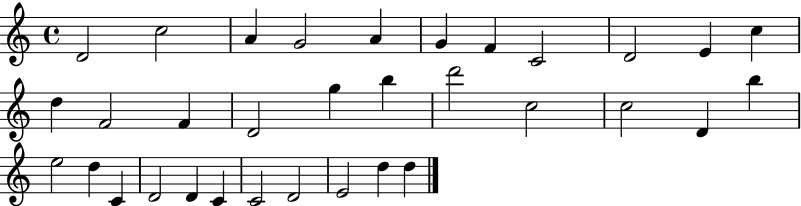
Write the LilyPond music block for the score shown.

{
  \clef treble
  \time 4/4
  \defaultTimeSignature
  \key c \major
  d'2 c''2 | a'4 g'2 a'4 | g'4 f'4 c'2 | d'2 e'4 c''4 | \break d''4 f'2 f'4 | d'2 g''4 b''4 | d'''2 c''2 | c''2 d'4 b''4 | \break e''2 d''4 c'4 | d'2 d'4 c'4 | c'2 d'2 | e'2 d''4 d''4 | \break \bar "|."
}